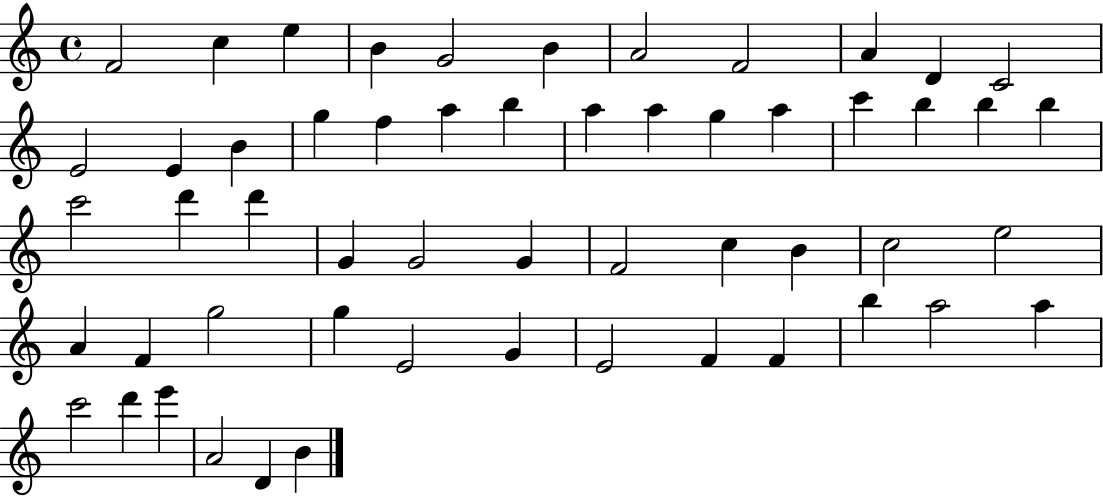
{
  \clef treble
  \time 4/4
  \defaultTimeSignature
  \key c \major
  f'2 c''4 e''4 | b'4 g'2 b'4 | a'2 f'2 | a'4 d'4 c'2 | \break e'2 e'4 b'4 | g''4 f''4 a''4 b''4 | a''4 a''4 g''4 a''4 | c'''4 b''4 b''4 b''4 | \break c'''2 d'''4 d'''4 | g'4 g'2 g'4 | f'2 c''4 b'4 | c''2 e''2 | \break a'4 f'4 g''2 | g''4 e'2 g'4 | e'2 f'4 f'4 | b''4 a''2 a''4 | \break c'''2 d'''4 e'''4 | a'2 d'4 b'4 | \bar "|."
}